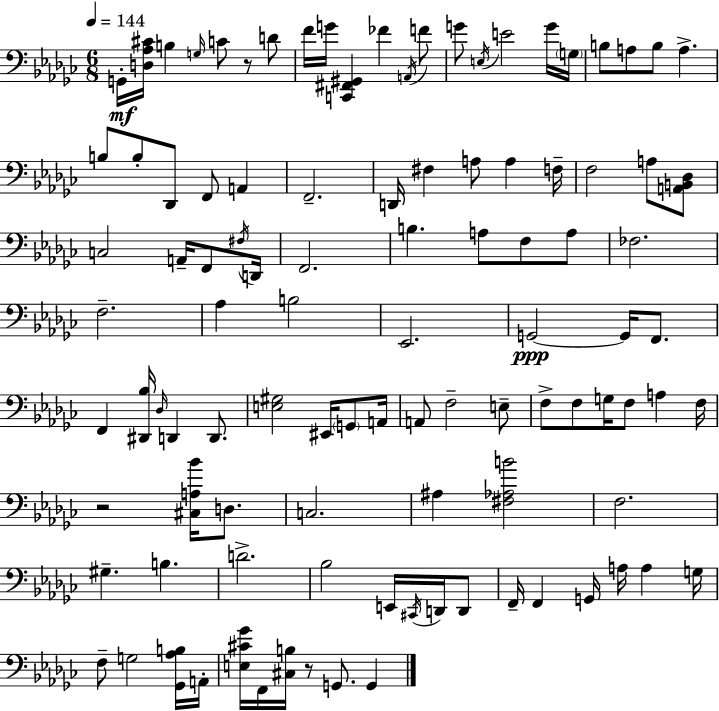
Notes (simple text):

G2/s [D3,Ab3,C#4]/s B3/q {G3/s} C4/e R/e D4/e F4/s G4/s [C2,F#2,G#2]/q Fb4/q {A2/s} F4/e G4/e {E3/s} E4/h G4/s G3/s B3/e A3/e B3/e A3/q. B3/e B3/e Db2/e F2/e A2/q F2/h. D2/s F#3/q A3/e A3/q F3/s F3/h A3/e [A2,B2,Db3]/e C3/h A2/s F2/e {F#3/s} D2/s F2/h. B3/q. A3/e F3/e A3/e Fb3/h. F3/h. Ab3/q B3/h Eb2/h. G2/h G2/s F2/e. F2/q [D#2,Bb3]/s {Db3/s} D2/q D2/e. [E3,G#3]/h E#2/s G2/e A2/s A2/e F3/h E3/e F3/e F3/e G3/s F3/e A3/q F3/s R/h [C#3,A3,Bb4]/s D3/e. C3/h. A#3/q [F#3,Ab3,B4]/h F3/h. G#3/q. B3/q. D4/h. Bb3/h E2/s {C#2/s} D2/s D2/e F2/s F2/q G2/s A3/s A3/q G3/s F3/e G3/h [Gb2,Ab3,B3]/s A2/s [E3,C#4,Gb4]/s F2/s [C#3,B3]/s R/e G2/e. G2/q